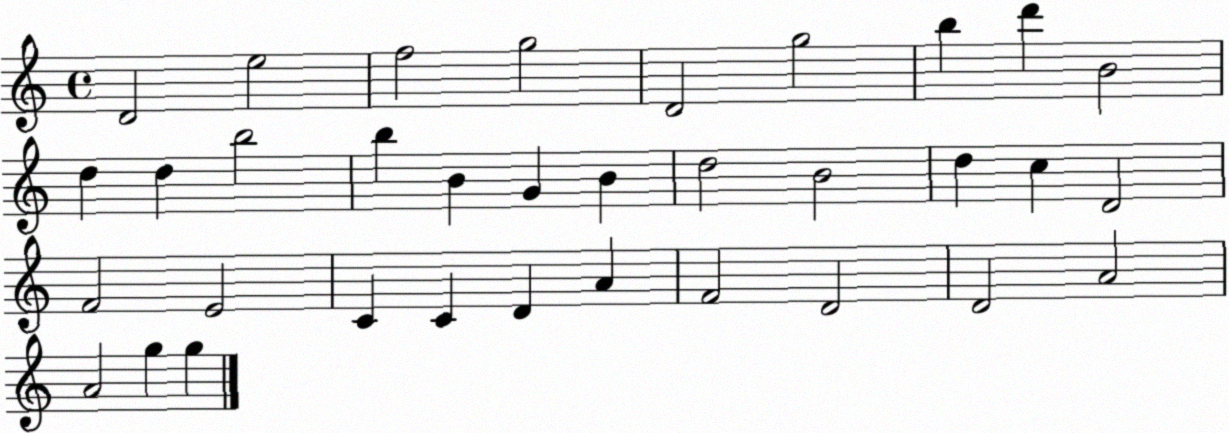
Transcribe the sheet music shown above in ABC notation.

X:1
T:
M:C
L:1/8
K:C
D4 e4 | f4 g4 | D4 g4 | b2 d'2 B4 |
d2 d2 b4 | b2 B2 G2 B2 | d4 B4 | d2 c2 D4 |
F4 E4 | C2 C2 D2 A2 | F4 D4 | D4 A4 |
A4 g2 g2 |]